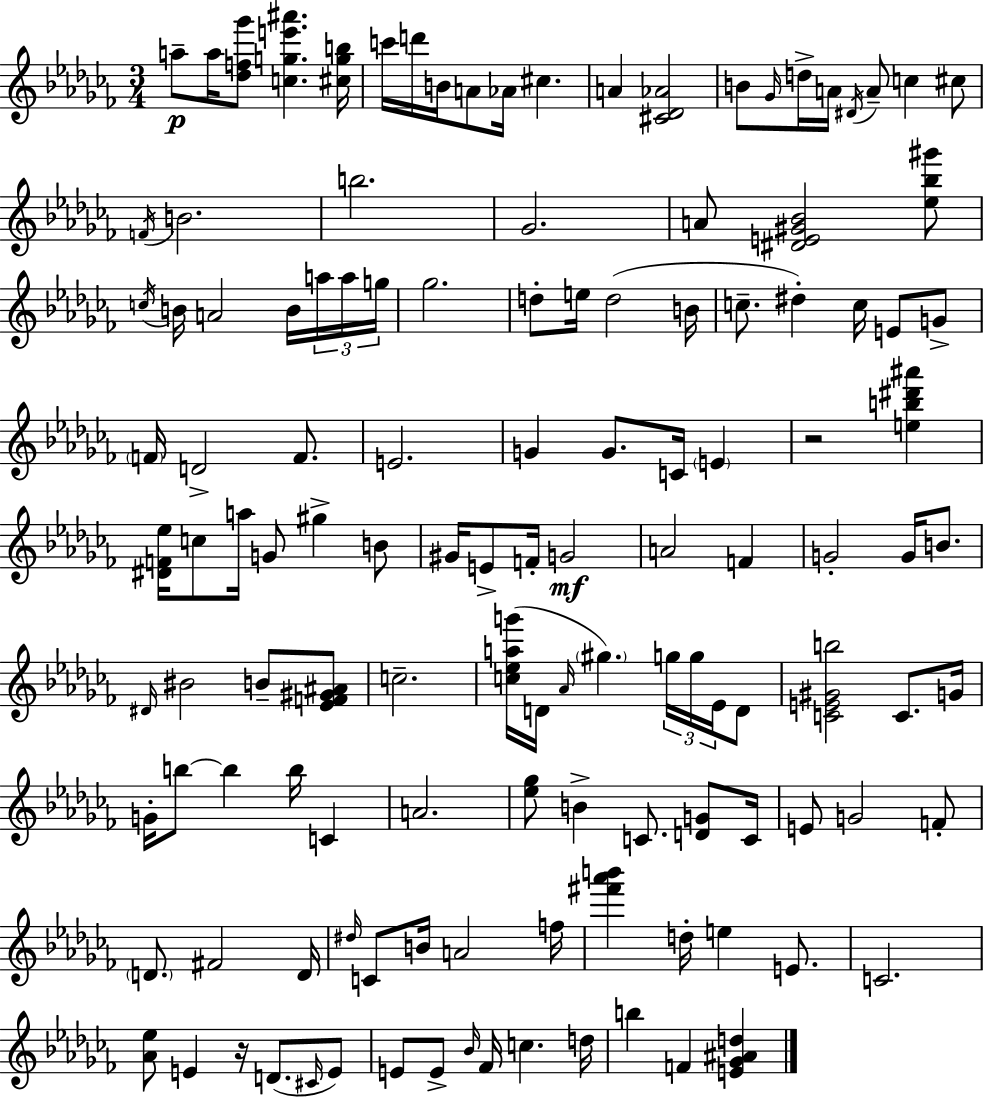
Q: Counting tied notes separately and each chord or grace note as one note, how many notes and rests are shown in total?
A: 128